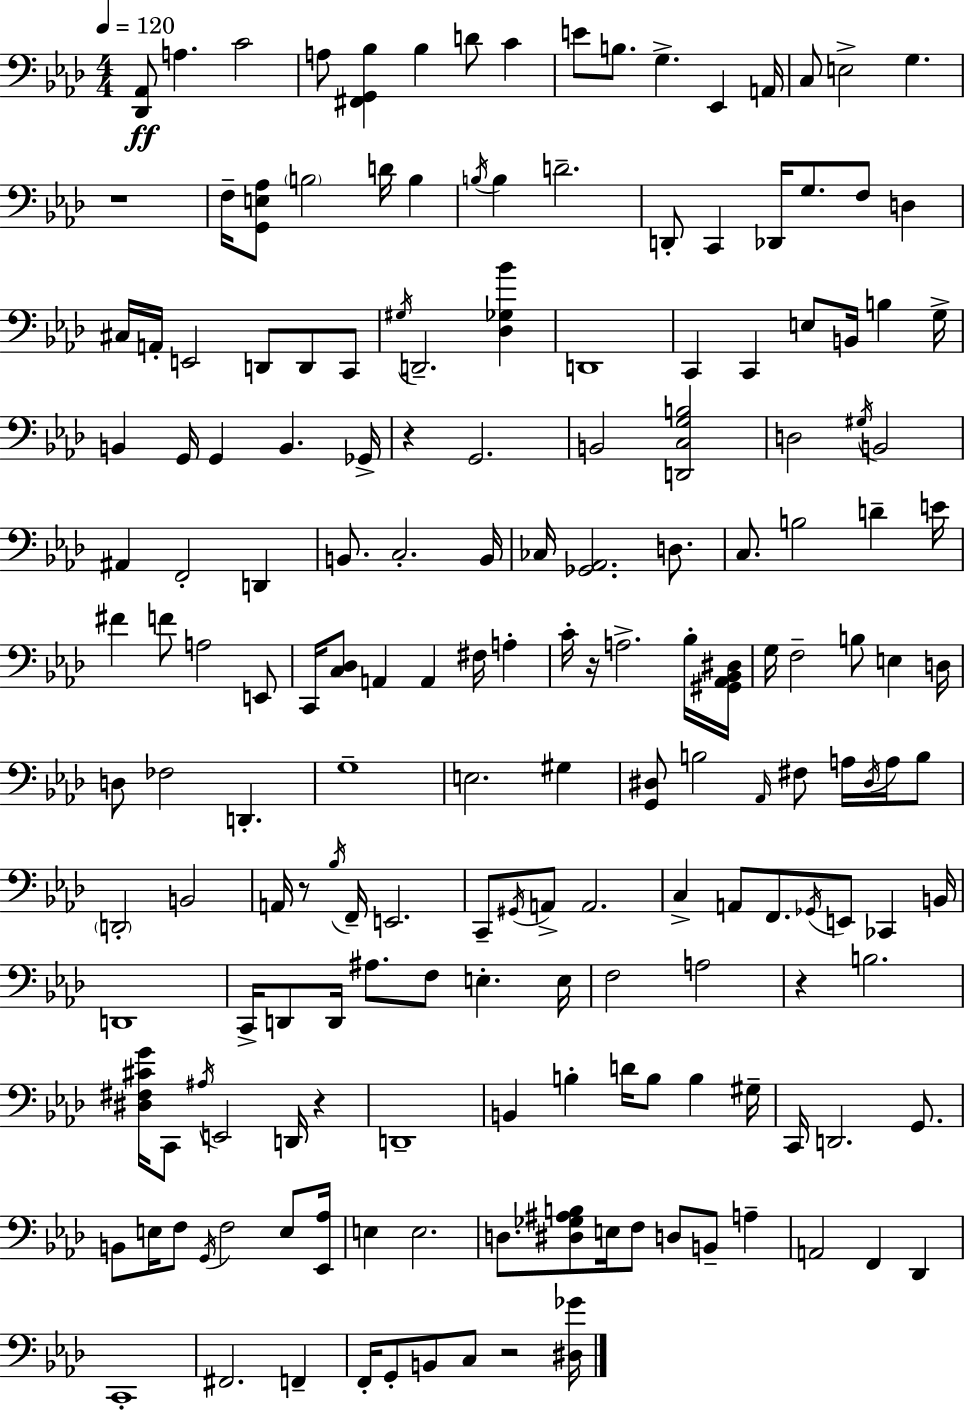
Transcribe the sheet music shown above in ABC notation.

X:1
T:
M:4/4
L:1/8
Q:1/4=120
K:Ab clef=bass
!ff![D,,A,,] =A,3 C4 | =A, [^F,,G,,B,]2 B,2 =D C2 | =E =B,3/2 !accent!G,3 _E,,2 =A,,/2 | C, !accent!=E,4 G,3 |
z8 | !tenuto!F,/2 [G,,=E,A,] =B,4 =D/2 =B,2 | {/=B,/2} =B,2 !tenuto!=D6 | .=D,, C,,2 _D,,/2 G,3/2 F, =D,2 |
^C,/2 .=A,,/2 =E,,4 =D,, =D,, =C,, | {/^G,/2} !tenuto!=D,,6 [_D,_G,B]2 | =D,,8 | C,,2 C,,2 =E, =B,,/2 =B,2 !accent!G,/2 |
=B,,2 G,,/2 G,,2 =B,,3 !accent!_G,,/2 | z2 G,,6 | =B,,4 [=D,,C,G,=B,]4 | =D,4 {/^G,/2} =B,,4 |
^A,,2 .F,,4 =D,,2 | =B,,3/2 .C,6 =B,,/2 | _C,/2 [_G,,A,,]6 =D,3/2 | C,3/2 =B,4 !tenuto!=D2 =E/2 |
^F2 =F =A,4 =E,, | C,,/2 [C,D,] =A,,2 =A,,2 ^F,/2 .=A,2 | .C/2 z/2 !accent!=A,6 .B,/2 [^G,,_A,,B,,^D,]/2 | G,/2 !tenuto!F,4 =B, =E,2 =D,/2 |
=D, _F,4 .=D,,3 | !tenuto!G,8 | =E,6 ^G,2 | [G,,^D,] =B,4 {A,,/2} ^F, =A,/2 {/^D,/2} =A,/2 =B, |
.=D,,4 =B,,4 | =A,,/2 z {/B,/2} !tenuto!F,,/2 =E,,6 | !tenuto!C,, {/^G,,/2} !accent!=A,, =A,,6 | !accent!C,2 =A,, F,,3/2 {/_G,,/2} =E,, _C,,2 =B,,/2 |
=D,,8 | !accent!C,,/2 =D,, =D,,/2 ^A,3/2 F, .=E,3 =E,/2 | F,4 =A,4 | z2 =B,6 |
[^D,^F,^CG]/2 =C,, {/^A,/2} =E,,4 =D,,/2 z2 | !tenuto!=D,,8 | =B,,2 .=B,2 =D/2 =B, =B,2 !tenuto!^G,/2 | C,,/2 =D,,6 G,,3/2 |
=B,, =E,/2 F, {/G,,/2} F,4 =E, [_E,,A,]/2 | =E,2 =E,6 | =D,3/2 [^D,_G,^A,=B,] =E,/2 F, =D, !tenuto!=B,, !tenuto!=A,2 | =A,,4 F,,2 D,,2 |
.C,,8 | ^F,,6 !tenuto!=F,,2 | .F,,/2 .G,, =B,, C, z4 [^D,_G]/2 |]